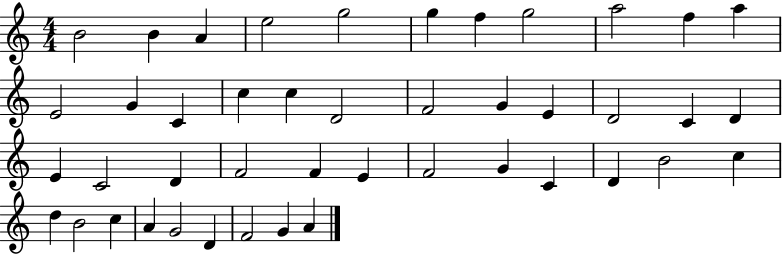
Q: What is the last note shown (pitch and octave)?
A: A4